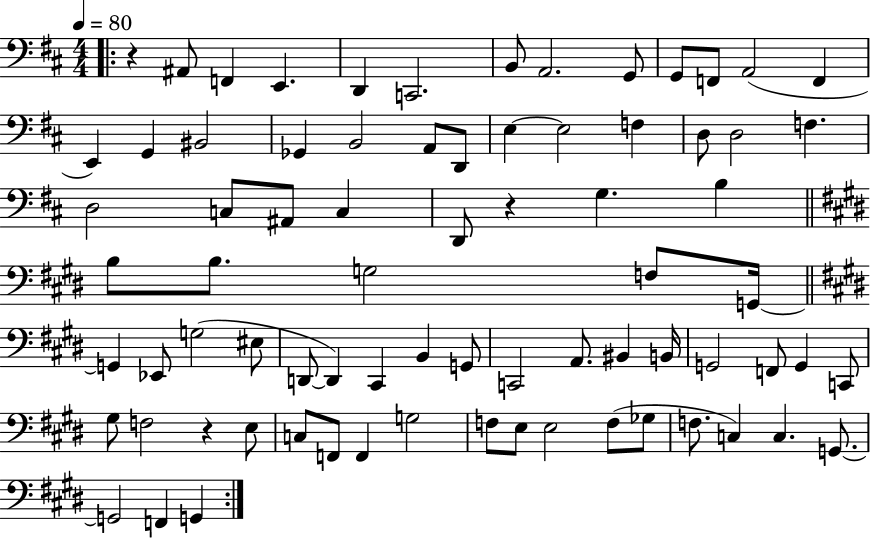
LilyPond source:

{
  \clef bass
  \numericTimeSignature
  \time 4/4
  \key d \major
  \tempo 4 = 80
  \repeat volta 2 { \bar ".|:" r4 ais,8 f,4 e,4. | d,4 c,2. | b,8 a,2. g,8 | g,8 f,8 a,2( f,4 | \break e,4) g,4 bis,2 | ges,4 b,2 a,8 d,8 | e4~ e2 f4 | d8 d2 f4. | \break d2 c8 ais,8 c4 | d,8 r4 g4. b4 | \bar "||" \break \key e \major b8 b8. g2 f8 g,16~ | \bar "||" \break \key e \major g,4 ees,8 g2( eis8 | d,8~ d,4) cis,4 b,4 g,8 | c,2 a,8. bis,4 b,16 | g,2 f,8 g,4 c,8 | \break gis8 f2 r4 e8 | c8 f,8 f,4 g2 | f8 e8 e2 f8( ges8 | f8. c4) c4. g,8.~ | \break g,2 f,4 g,4 | }
}